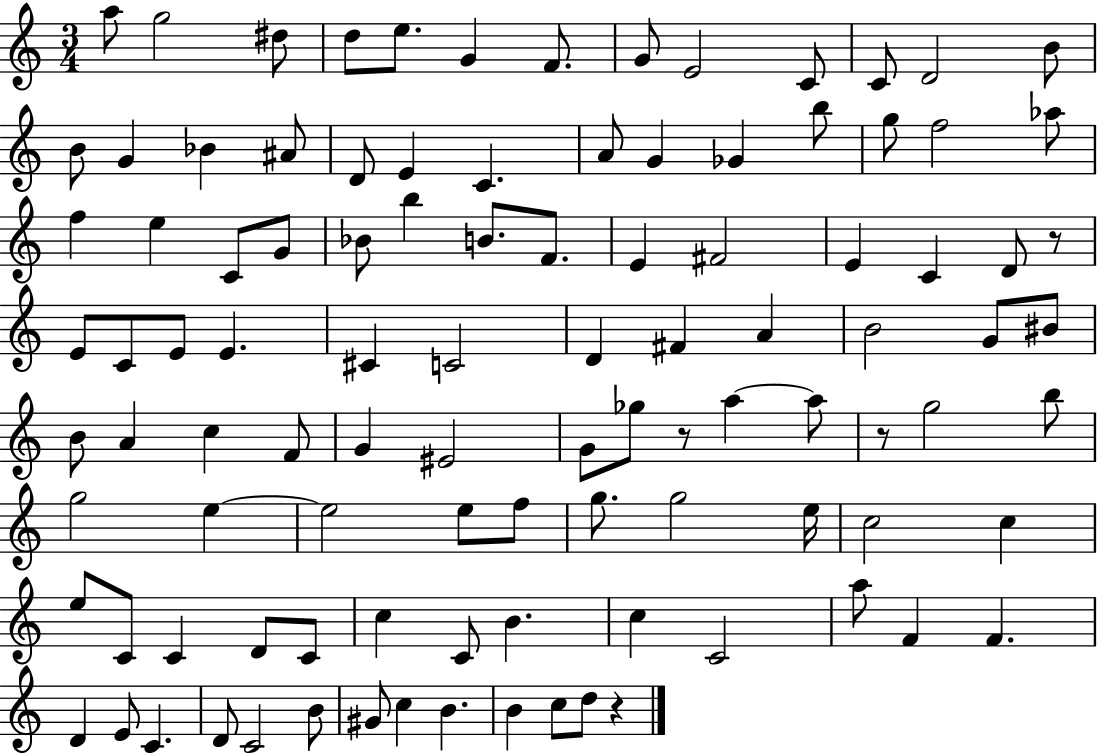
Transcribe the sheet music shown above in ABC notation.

X:1
T:
M:3/4
L:1/8
K:C
a g4 ^d | d e3/2 G2 F3/2 | G E4 C | C D4 B |
B G2 _B2 ^A | D E2 C3 | A G2 _G2 b | g f4 _a |
f2 e2 C G | _B =b2 =B3/2 F3/2 | E2 ^F4 | E2 C2 D z |
E C E E3 | ^C2 =C4 | D2 ^F2 A2 | B4 G ^B |
B A2 c2 F | G2 ^E4 | G _g z a2- a | z g4 b |
g4 e2- | e4 e f | g3/2 g4 e/2 | c4 c2 |
e C C2 D C | c2 C B3 | c2 C4 | a F2 F3 |
D2 E C3 | D C4 B | ^G c2 B3 | B2 c d z2 |]